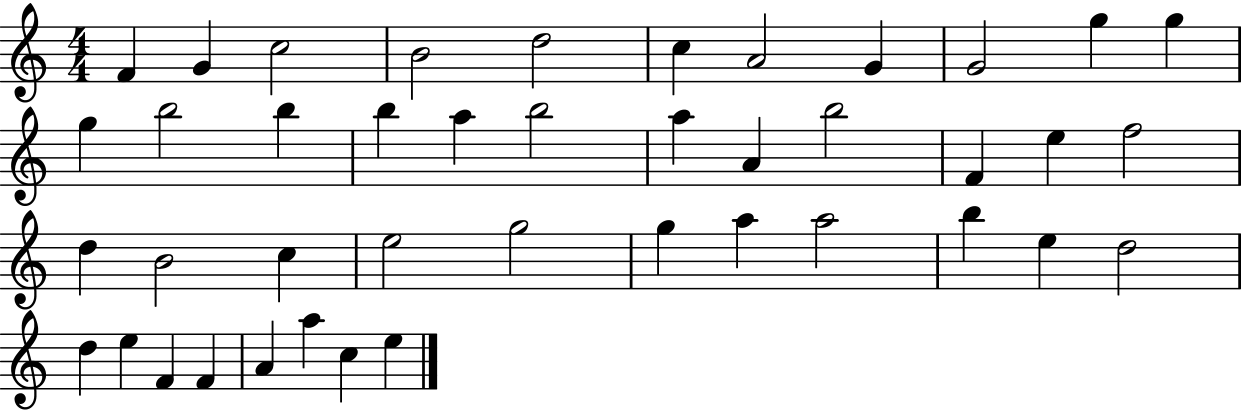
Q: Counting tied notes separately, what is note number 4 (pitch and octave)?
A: B4